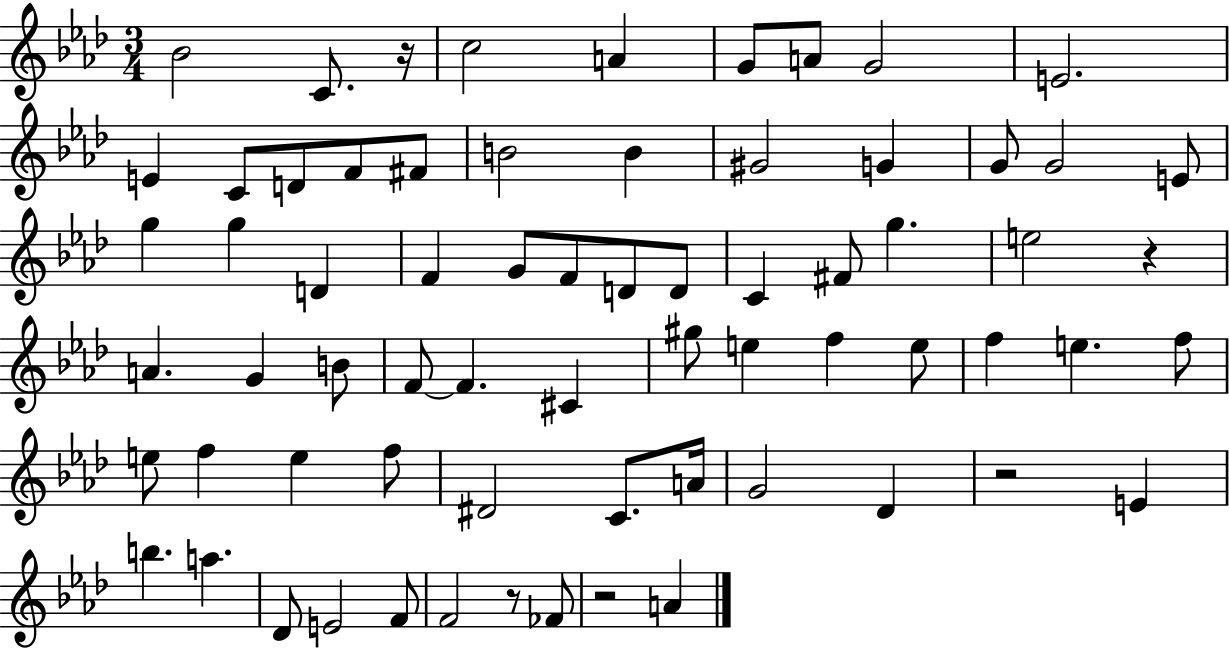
{
  \clef treble
  \numericTimeSignature
  \time 3/4
  \key aes \major
  bes'2 c'8. r16 | c''2 a'4 | g'8 a'8 g'2 | e'2. | \break e'4 c'8 d'8 f'8 fis'8 | b'2 b'4 | gis'2 g'4 | g'8 g'2 e'8 | \break g''4 g''4 d'4 | f'4 g'8 f'8 d'8 d'8 | c'4 fis'8 g''4. | e''2 r4 | \break a'4. g'4 b'8 | f'8~ f'4. cis'4 | gis''8 e''4 f''4 e''8 | f''4 e''4. f''8 | \break e''8 f''4 e''4 f''8 | dis'2 c'8. a'16 | g'2 des'4 | r2 e'4 | \break b''4. a''4. | des'8 e'2 f'8 | f'2 r8 fes'8 | r2 a'4 | \break \bar "|."
}